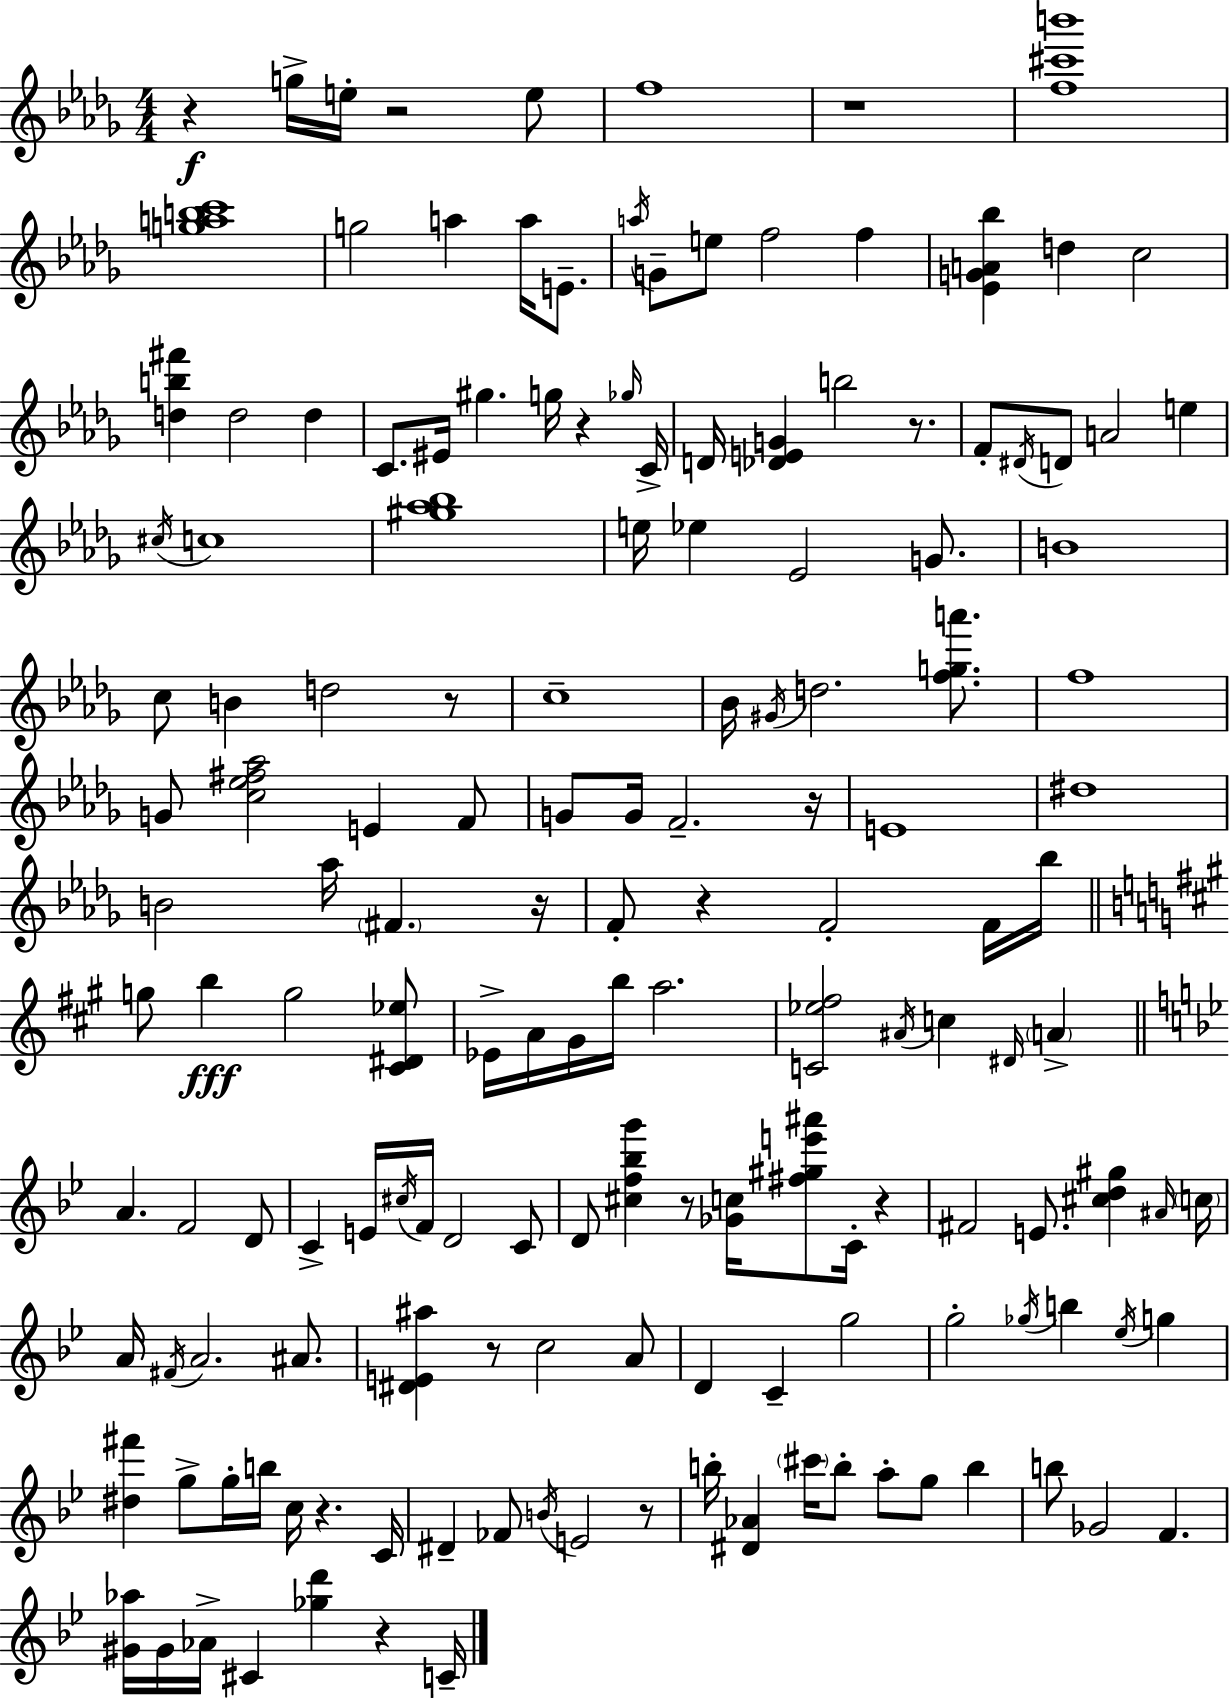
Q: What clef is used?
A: treble